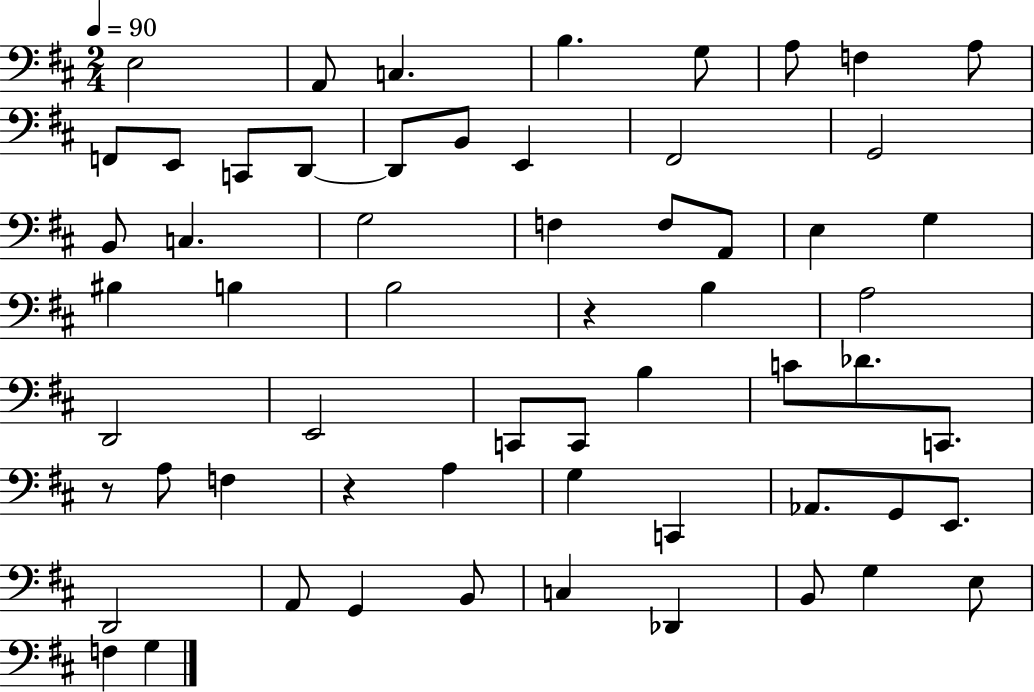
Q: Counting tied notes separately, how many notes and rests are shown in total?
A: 60